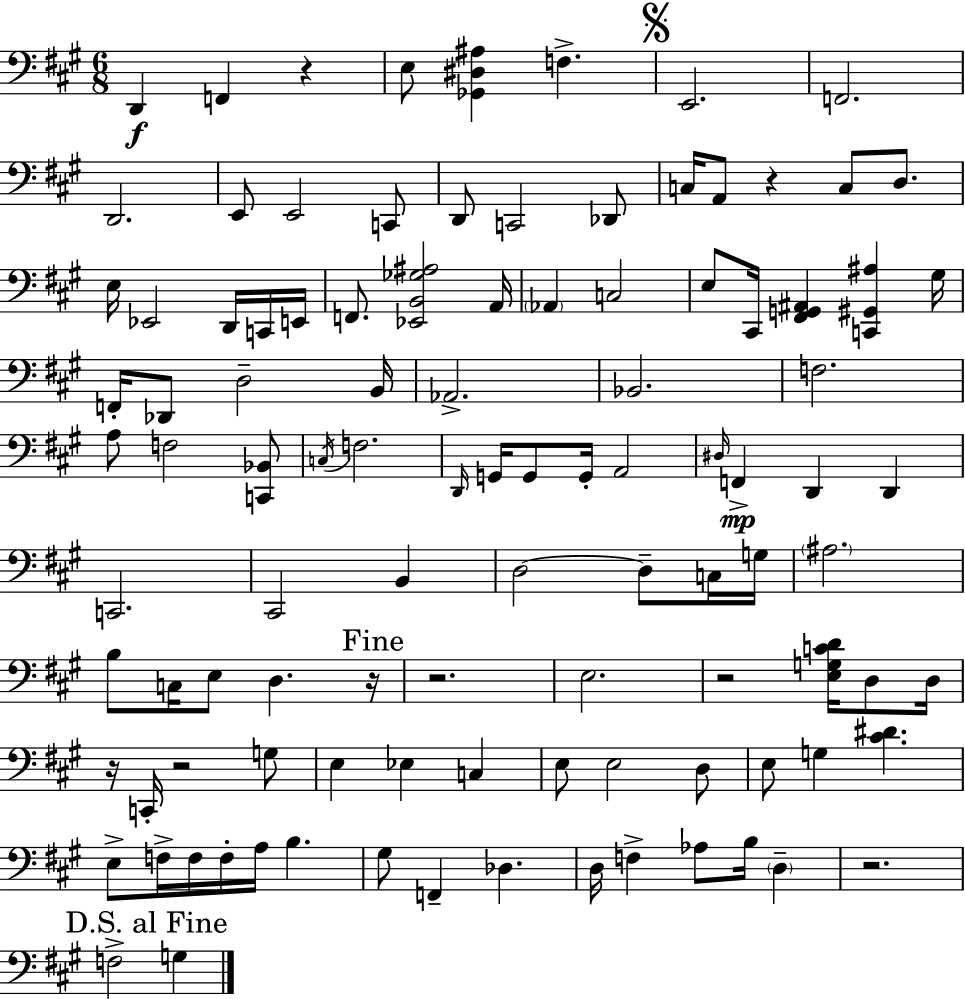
{
  \clef bass
  \numericTimeSignature
  \time 6/8
  \key a \major
  d,4\f f,4 r4 | e8 <ges, dis ais>4 f4.-> | \mark \markup { \musicglyph "scripts.segno" } e,2. | f,2. | \break d,2. | e,8 e,2 c,8 | d,8 c,2 des,8 | c16 a,8 r4 c8 d8. | \break e16 ees,2 d,16 c,16 e,16 | f,8. <ees, b, ges ais>2 a,16 | \parenthesize aes,4 c2 | e8 cis,16 <fis, g, ais,>4 <c, gis, ais>4 gis16 | \break f,16-. des,8 d2-- b,16 | aes,2.-> | bes,2. | f2. | \break a8 f2 <c, bes,>8 | \acciaccatura { c16 } f2. | \grace { d,16 } g,16 g,8 g,16-. a,2 | \grace { dis16 }\mp f,4-> d,4 d,4 | \break c,2. | cis,2 b,4 | d2~ d8-- c16 g16 | \parenthesize ais2. | \break b8 c16 e8 d4. r16 | \once \override Score.RehearsalMark.break-visibility = #begin-of-line-invisible \once \override Score.RehearsalMark.self-alignment-X = #RIGHT \mark "Fine" r2. | e2. | r2 <e g c' d'>16 d8 d16 | \break r16 c,16-. r2 g8 | e4 ees4 c4 | e8 e2 d8 | e8 g4 <cis' dis'>4. | \break e8-> f16-> f16 f16-. a16 b4. | gis8 f,4-- des4. | d16 f4-> aes8 b16 \parenthesize d4-- | r2. | \break f2-> g4 | \once \override Score.RehearsalMark.break-visibility = #begin-of-line-invisible \once \override Score.RehearsalMark.self-alignment-X = #RIGHT \mark "D.S. al Fine" \bar "|."
}